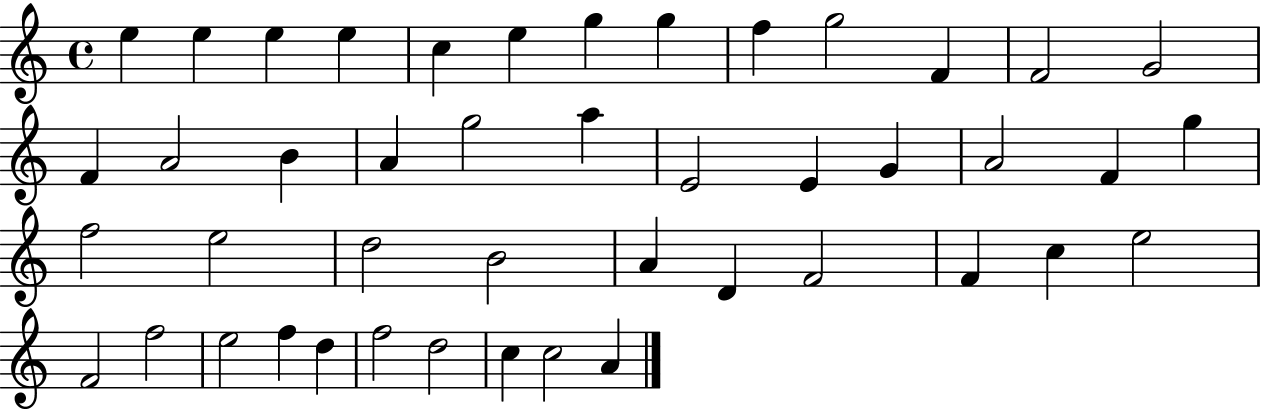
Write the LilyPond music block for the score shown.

{
  \clef treble
  \time 4/4
  \defaultTimeSignature
  \key c \major
  e''4 e''4 e''4 e''4 | c''4 e''4 g''4 g''4 | f''4 g''2 f'4 | f'2 g'2 | \break f'4 a'2 b'4 | a'4 g''2 a''4 | e'2 e'4 g'4 | a'2 f'4 g''4 | \break f''2 e''2 | d''2 b'2 | a'4 d'4 f'2 | f'4 c''4 e''2 | \break f'2 f''2 | e''2 f''4 d''4 | f''2 d''2 | c''4 c''2 a'4 | \break \bar "|."
}